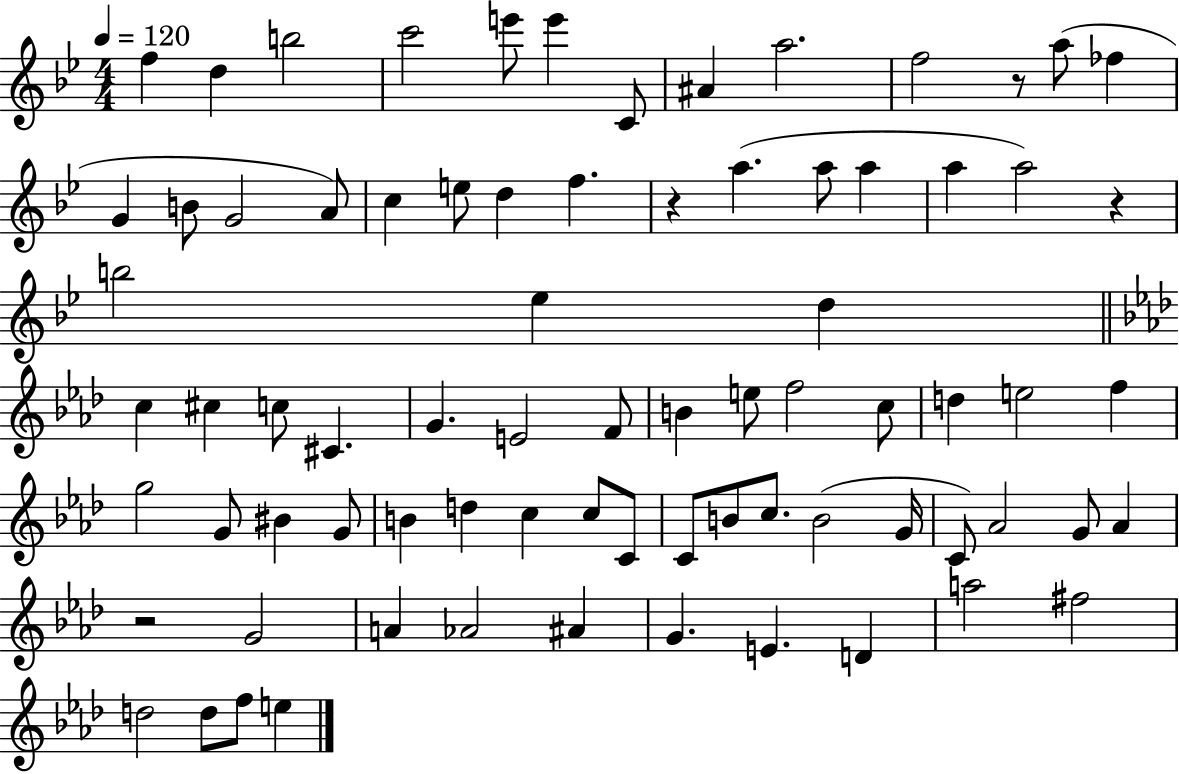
F5/q D5/q B5/h C6/h E6/e E6/q C4/e A#4/q A5/h. F5/h R/e A5/e Fb5/q G4/q B4/e G4/h A4/e C5/q E5/e D5/q F5/q. R/q A5/q. A5/e A5/q A5/q A5/h R/q B5/h Eb5/q D5/q C5/q C#5/q C5/e C#4/q. G4/q. E4/h F4/e B4/q E5/e F5/h C5/e D5/q E5/h F5/q G5/h G4/e B#4/q G4/e B4/q D5/q C5/q C5/e C4/e C4/e B4/e C5/e. B4/h G4/s C4/e Ab4/h G4/e Ab4/q R/h G4/h A4/q Ab4/h A#4/q G4/q. E4/q. D4/q A5/h F#5/h D5/h D5/e F5/e E5/q